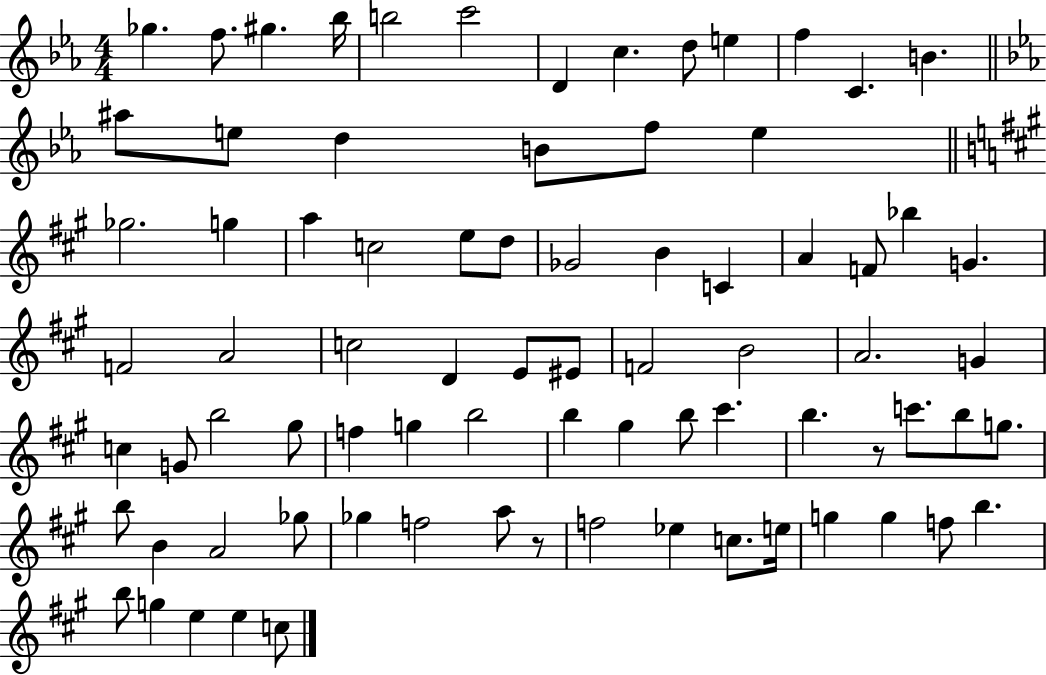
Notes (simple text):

Gb5/q. F5/e. G#5/q. Bb5/s B5/h C6/h D4/q C5/q. D5/e E5/q F5/q C4/q. B4/q. A#5/e E5/e D5/q B4/e F5/e E5/q Gb5/h. G5/q A5/q C5/h E5/e D5/e Gb4/h B4/q C4/q A4/q F4/e Bb5/q G4/q. F4/h A4/h C5/h D4/q E4/e E#4/e F4/h B4/h A4/h. G4/q C5/q G4/e B5/h G#5/e F5/q G5/q B5/h B5/q G#5/q B5/e C#6/q. B5/q. R/e C6/e. B5/e G5/e. B5/e B4/q A4/h Gb5/e Gb5/q F5/h A5/e R/e F5/h Eb5/q C5/e. E5/s G5/q G5/q F5/e B5/q. B5/e G5/q E5/q E5/q C5/e